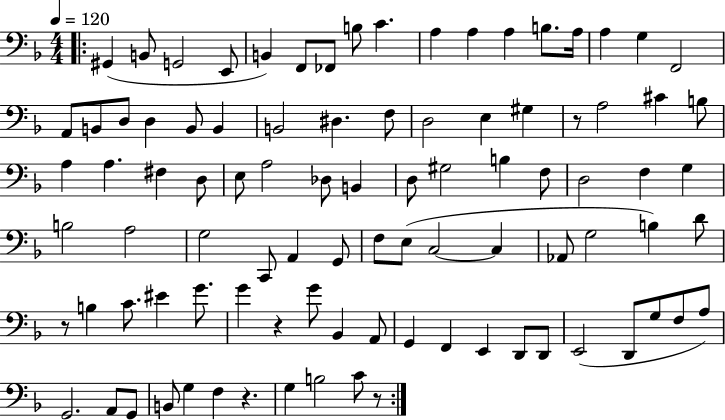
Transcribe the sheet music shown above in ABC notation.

X:1
T:
M:4/4
L:1/8
Q:1/4=120
K:F clef=bass
|: (^G,,2 =B,, =G,,4 E,, | =B,,2) F,, _F,, =B, C3 | A,2 A,2 A,2 =B,3/2 A,/2 | A,2 G,2 F,,4 |
A,, =B,, D, D,2 =B,, =B,,2 | =B,,4 ^D,3 F, | D,4 E,2 ^G,2 | z A,4 ^C2 =B, |
A,2 A,3 ^F,2 D, | E, A,4 _D, =B,,2 | D, ^G,4 =B,2 F, | D,4 F,2 G,2 |
=B,4 A,4 | G,4 C,, A,,2 G,, | F, (E, C,4- C,2 | _A,, G,4 =B,2) D |
z =B,2 C3/2 ^E2 G3/2 | G2 z2 G B,,2 A,, | G,,2 F,,2 E,,2 D,, D,, | (E,,4 D,, G, F, A,) |
G,,6 A,, G,, | =B,, G,2 F,2 z3 | G,2 =B,4 C z :|